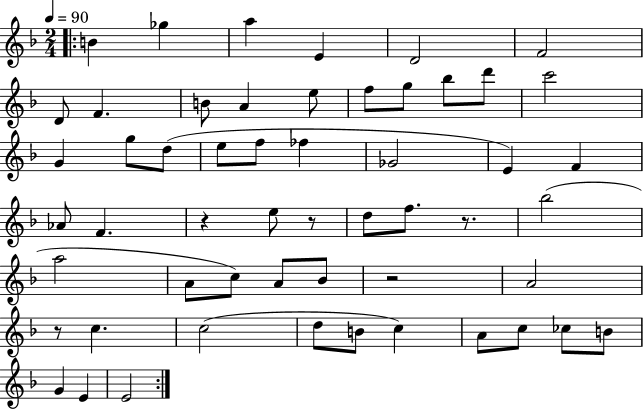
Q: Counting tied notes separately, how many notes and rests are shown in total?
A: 54